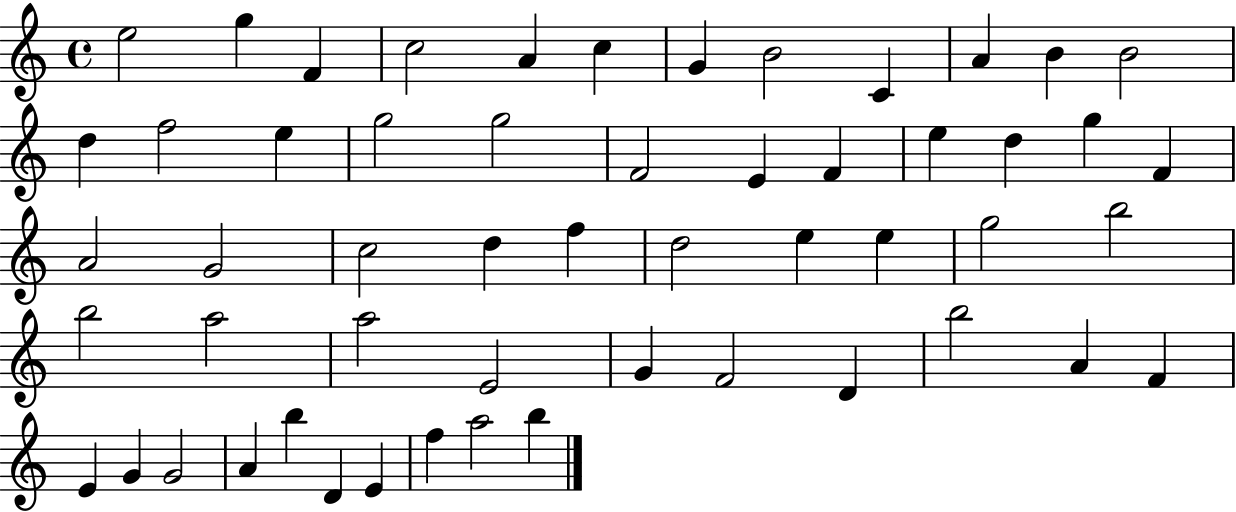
X:1
T:
M:C
L:1/8
K:C
e4 g2 F2 | c4 A2 c2 | G2 B4 C2 | A2 B2 B4 |
d2 f4 e2 | g4 g4 | F4 E2 F2 | e2 d2 g2 F2 |
A4 G4 | c4 d2 f2 | d4 e2 e2 | g4 b4 |
b4 a4 | a4 E4 | G2 F4 D2 | b4 A2 F2 |
E2 G2 G4 | A2 b2 D2 E2 | f2 a4 b2 |]